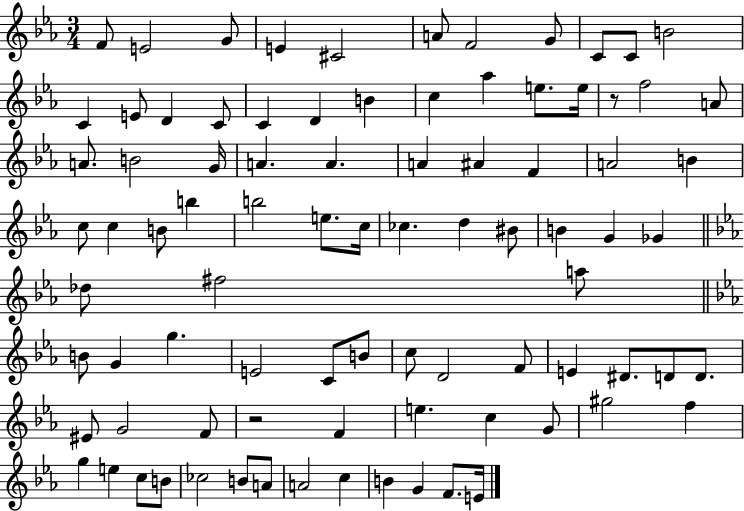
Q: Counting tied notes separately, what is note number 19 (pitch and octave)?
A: C5